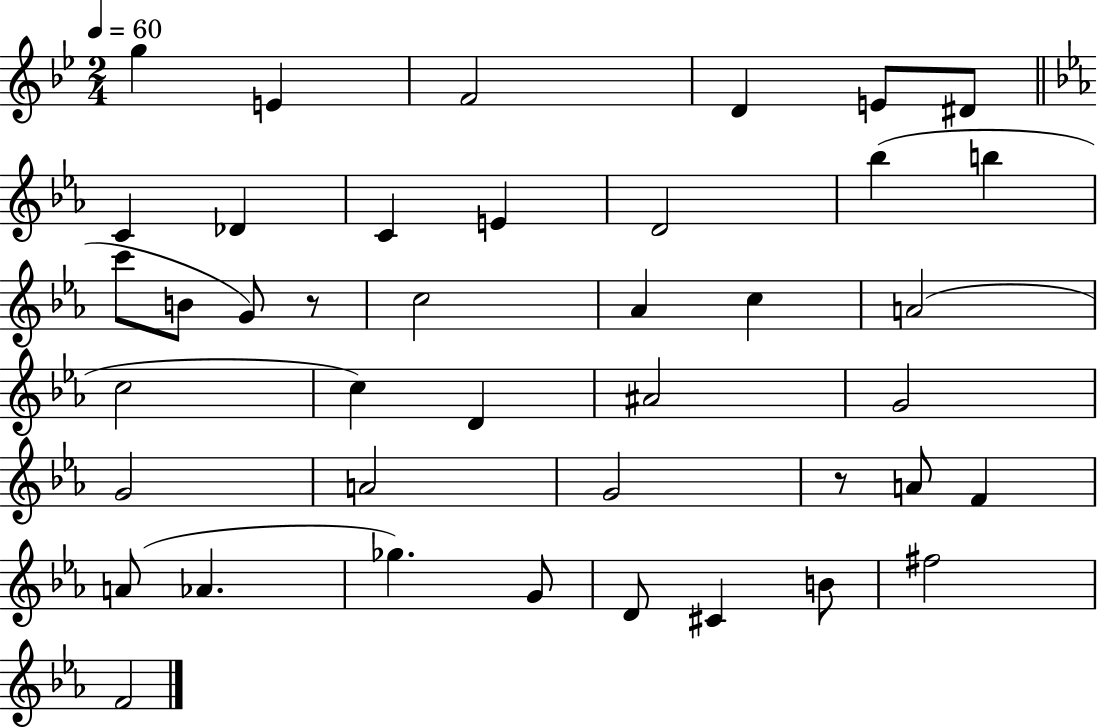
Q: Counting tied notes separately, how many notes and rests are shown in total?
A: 41